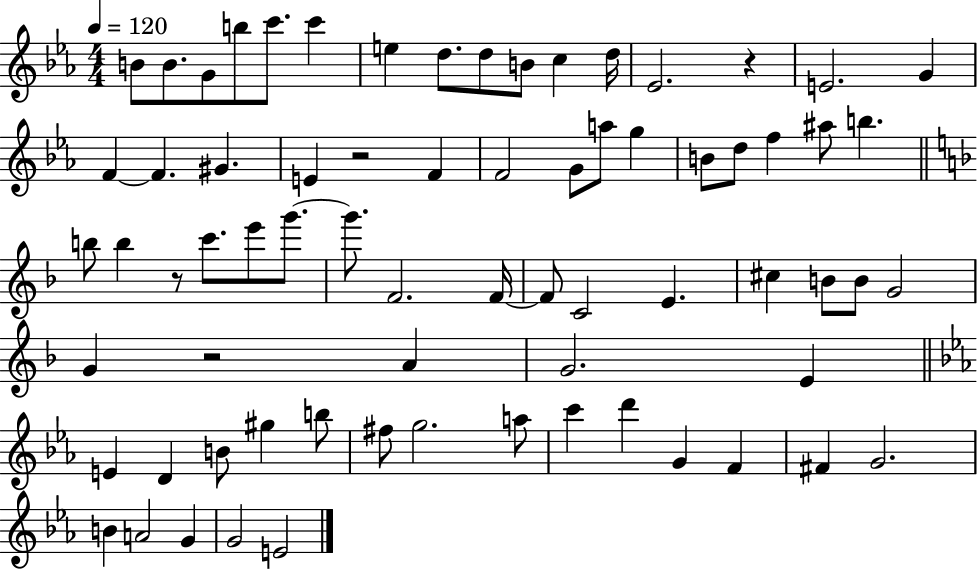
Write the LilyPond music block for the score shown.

{
  \clef treble
  \numericTimeSignature
  \time 4/4
  \key ees \major
  \tempo 4 = 120
  b'8 b'8. g'8 b''8 c'''8. c'''4 | e''4 d''8. d''8 b'8 c''4 d''16 | ees'2. r4 | e'2. g'4 | \break f'4~ f'4. gis'4. | e'4 r2 f'4 | f'2 g'8 a''8 g''4 | b'8 d''8 f''4 ais''8 b''4. | \break \bar "||" \break \key f \major b''8 b''4 r8 c'''8. e'''8 g'''8.~ | g'''8. f'2. f'16~ | f'8 c'2 e'4. | cis''4 b'8 b'8 g'2 | \break g'4 r2 a'4 | g'2. e'4 | \bar "||" \break \key ees \major e'4 d'4 b'8 gis''4 b''8 | fis''8 g''2. a''8 | c'''4 d'''4 g'4 f'4 | fis'4 g'2. | \break b'4 a'2 g'4 | g'2 e'2 | \bar "|."
}